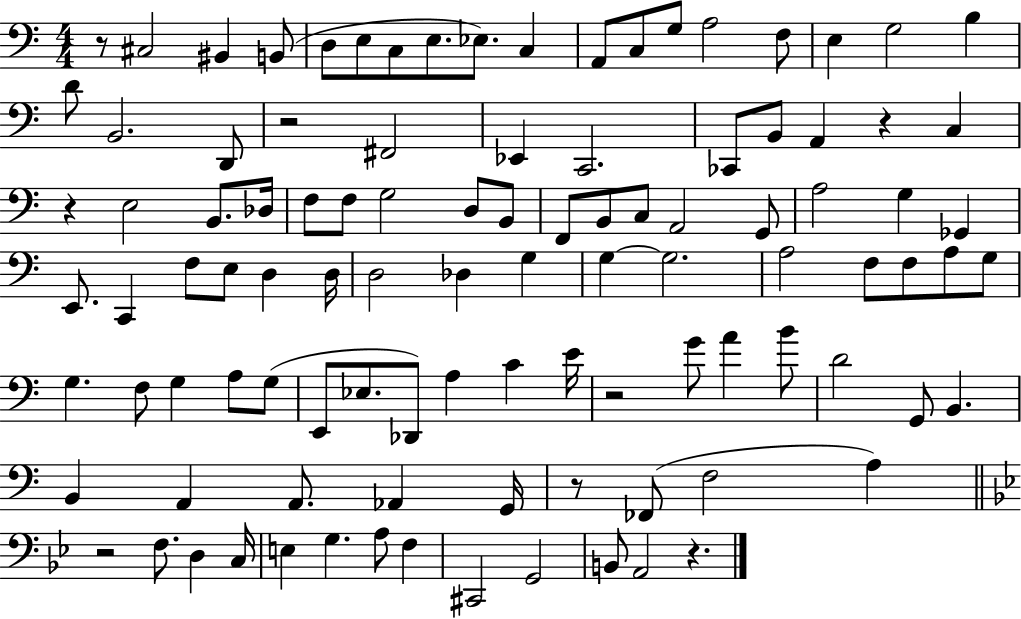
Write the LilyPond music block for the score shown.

{
  \clef bass
  \numericTimeSignature
  \time 4/4
  \key c \major
  r8 cis2 bis,4 b,8( | d8 e8 c8 e8. ees8.) c4 | a,8 c8 g8 a2 f8 | e4 g2 b4 | \break d'8 b,2. d,8 | r2 fis,2 | ees,4 c,2. | ces,8 b,8 a,4 r4 c4 | \break r4 e2 b,8. des16 | f8 f8 g2 d8 b,8 | f,8 b,8 c8 a,2 g,8 | a2 g4 ges,4 | \break e,8. c,4 f8 e8 d4 d16 | d2 des4 g4 | g4~ g2. | a2 f8 f8 a8 g8 | \break g4. f8 g4 a8 g8( | e,8 ees8. des,8) a4 c'4 e'16 | r2 g'8 a'4 b'8 | d'2 g,8 b,4. | \break b,4 a,4 a,8. aes,4 g,16 | r8 fes,8( f2 a4) | \bar "||" \break \key bes \major r2 f8. d4 c16 | e4 g4. a8 f4 | cis,2 g,2 | b,8 a,2 r4. | \break \bar "|."
}